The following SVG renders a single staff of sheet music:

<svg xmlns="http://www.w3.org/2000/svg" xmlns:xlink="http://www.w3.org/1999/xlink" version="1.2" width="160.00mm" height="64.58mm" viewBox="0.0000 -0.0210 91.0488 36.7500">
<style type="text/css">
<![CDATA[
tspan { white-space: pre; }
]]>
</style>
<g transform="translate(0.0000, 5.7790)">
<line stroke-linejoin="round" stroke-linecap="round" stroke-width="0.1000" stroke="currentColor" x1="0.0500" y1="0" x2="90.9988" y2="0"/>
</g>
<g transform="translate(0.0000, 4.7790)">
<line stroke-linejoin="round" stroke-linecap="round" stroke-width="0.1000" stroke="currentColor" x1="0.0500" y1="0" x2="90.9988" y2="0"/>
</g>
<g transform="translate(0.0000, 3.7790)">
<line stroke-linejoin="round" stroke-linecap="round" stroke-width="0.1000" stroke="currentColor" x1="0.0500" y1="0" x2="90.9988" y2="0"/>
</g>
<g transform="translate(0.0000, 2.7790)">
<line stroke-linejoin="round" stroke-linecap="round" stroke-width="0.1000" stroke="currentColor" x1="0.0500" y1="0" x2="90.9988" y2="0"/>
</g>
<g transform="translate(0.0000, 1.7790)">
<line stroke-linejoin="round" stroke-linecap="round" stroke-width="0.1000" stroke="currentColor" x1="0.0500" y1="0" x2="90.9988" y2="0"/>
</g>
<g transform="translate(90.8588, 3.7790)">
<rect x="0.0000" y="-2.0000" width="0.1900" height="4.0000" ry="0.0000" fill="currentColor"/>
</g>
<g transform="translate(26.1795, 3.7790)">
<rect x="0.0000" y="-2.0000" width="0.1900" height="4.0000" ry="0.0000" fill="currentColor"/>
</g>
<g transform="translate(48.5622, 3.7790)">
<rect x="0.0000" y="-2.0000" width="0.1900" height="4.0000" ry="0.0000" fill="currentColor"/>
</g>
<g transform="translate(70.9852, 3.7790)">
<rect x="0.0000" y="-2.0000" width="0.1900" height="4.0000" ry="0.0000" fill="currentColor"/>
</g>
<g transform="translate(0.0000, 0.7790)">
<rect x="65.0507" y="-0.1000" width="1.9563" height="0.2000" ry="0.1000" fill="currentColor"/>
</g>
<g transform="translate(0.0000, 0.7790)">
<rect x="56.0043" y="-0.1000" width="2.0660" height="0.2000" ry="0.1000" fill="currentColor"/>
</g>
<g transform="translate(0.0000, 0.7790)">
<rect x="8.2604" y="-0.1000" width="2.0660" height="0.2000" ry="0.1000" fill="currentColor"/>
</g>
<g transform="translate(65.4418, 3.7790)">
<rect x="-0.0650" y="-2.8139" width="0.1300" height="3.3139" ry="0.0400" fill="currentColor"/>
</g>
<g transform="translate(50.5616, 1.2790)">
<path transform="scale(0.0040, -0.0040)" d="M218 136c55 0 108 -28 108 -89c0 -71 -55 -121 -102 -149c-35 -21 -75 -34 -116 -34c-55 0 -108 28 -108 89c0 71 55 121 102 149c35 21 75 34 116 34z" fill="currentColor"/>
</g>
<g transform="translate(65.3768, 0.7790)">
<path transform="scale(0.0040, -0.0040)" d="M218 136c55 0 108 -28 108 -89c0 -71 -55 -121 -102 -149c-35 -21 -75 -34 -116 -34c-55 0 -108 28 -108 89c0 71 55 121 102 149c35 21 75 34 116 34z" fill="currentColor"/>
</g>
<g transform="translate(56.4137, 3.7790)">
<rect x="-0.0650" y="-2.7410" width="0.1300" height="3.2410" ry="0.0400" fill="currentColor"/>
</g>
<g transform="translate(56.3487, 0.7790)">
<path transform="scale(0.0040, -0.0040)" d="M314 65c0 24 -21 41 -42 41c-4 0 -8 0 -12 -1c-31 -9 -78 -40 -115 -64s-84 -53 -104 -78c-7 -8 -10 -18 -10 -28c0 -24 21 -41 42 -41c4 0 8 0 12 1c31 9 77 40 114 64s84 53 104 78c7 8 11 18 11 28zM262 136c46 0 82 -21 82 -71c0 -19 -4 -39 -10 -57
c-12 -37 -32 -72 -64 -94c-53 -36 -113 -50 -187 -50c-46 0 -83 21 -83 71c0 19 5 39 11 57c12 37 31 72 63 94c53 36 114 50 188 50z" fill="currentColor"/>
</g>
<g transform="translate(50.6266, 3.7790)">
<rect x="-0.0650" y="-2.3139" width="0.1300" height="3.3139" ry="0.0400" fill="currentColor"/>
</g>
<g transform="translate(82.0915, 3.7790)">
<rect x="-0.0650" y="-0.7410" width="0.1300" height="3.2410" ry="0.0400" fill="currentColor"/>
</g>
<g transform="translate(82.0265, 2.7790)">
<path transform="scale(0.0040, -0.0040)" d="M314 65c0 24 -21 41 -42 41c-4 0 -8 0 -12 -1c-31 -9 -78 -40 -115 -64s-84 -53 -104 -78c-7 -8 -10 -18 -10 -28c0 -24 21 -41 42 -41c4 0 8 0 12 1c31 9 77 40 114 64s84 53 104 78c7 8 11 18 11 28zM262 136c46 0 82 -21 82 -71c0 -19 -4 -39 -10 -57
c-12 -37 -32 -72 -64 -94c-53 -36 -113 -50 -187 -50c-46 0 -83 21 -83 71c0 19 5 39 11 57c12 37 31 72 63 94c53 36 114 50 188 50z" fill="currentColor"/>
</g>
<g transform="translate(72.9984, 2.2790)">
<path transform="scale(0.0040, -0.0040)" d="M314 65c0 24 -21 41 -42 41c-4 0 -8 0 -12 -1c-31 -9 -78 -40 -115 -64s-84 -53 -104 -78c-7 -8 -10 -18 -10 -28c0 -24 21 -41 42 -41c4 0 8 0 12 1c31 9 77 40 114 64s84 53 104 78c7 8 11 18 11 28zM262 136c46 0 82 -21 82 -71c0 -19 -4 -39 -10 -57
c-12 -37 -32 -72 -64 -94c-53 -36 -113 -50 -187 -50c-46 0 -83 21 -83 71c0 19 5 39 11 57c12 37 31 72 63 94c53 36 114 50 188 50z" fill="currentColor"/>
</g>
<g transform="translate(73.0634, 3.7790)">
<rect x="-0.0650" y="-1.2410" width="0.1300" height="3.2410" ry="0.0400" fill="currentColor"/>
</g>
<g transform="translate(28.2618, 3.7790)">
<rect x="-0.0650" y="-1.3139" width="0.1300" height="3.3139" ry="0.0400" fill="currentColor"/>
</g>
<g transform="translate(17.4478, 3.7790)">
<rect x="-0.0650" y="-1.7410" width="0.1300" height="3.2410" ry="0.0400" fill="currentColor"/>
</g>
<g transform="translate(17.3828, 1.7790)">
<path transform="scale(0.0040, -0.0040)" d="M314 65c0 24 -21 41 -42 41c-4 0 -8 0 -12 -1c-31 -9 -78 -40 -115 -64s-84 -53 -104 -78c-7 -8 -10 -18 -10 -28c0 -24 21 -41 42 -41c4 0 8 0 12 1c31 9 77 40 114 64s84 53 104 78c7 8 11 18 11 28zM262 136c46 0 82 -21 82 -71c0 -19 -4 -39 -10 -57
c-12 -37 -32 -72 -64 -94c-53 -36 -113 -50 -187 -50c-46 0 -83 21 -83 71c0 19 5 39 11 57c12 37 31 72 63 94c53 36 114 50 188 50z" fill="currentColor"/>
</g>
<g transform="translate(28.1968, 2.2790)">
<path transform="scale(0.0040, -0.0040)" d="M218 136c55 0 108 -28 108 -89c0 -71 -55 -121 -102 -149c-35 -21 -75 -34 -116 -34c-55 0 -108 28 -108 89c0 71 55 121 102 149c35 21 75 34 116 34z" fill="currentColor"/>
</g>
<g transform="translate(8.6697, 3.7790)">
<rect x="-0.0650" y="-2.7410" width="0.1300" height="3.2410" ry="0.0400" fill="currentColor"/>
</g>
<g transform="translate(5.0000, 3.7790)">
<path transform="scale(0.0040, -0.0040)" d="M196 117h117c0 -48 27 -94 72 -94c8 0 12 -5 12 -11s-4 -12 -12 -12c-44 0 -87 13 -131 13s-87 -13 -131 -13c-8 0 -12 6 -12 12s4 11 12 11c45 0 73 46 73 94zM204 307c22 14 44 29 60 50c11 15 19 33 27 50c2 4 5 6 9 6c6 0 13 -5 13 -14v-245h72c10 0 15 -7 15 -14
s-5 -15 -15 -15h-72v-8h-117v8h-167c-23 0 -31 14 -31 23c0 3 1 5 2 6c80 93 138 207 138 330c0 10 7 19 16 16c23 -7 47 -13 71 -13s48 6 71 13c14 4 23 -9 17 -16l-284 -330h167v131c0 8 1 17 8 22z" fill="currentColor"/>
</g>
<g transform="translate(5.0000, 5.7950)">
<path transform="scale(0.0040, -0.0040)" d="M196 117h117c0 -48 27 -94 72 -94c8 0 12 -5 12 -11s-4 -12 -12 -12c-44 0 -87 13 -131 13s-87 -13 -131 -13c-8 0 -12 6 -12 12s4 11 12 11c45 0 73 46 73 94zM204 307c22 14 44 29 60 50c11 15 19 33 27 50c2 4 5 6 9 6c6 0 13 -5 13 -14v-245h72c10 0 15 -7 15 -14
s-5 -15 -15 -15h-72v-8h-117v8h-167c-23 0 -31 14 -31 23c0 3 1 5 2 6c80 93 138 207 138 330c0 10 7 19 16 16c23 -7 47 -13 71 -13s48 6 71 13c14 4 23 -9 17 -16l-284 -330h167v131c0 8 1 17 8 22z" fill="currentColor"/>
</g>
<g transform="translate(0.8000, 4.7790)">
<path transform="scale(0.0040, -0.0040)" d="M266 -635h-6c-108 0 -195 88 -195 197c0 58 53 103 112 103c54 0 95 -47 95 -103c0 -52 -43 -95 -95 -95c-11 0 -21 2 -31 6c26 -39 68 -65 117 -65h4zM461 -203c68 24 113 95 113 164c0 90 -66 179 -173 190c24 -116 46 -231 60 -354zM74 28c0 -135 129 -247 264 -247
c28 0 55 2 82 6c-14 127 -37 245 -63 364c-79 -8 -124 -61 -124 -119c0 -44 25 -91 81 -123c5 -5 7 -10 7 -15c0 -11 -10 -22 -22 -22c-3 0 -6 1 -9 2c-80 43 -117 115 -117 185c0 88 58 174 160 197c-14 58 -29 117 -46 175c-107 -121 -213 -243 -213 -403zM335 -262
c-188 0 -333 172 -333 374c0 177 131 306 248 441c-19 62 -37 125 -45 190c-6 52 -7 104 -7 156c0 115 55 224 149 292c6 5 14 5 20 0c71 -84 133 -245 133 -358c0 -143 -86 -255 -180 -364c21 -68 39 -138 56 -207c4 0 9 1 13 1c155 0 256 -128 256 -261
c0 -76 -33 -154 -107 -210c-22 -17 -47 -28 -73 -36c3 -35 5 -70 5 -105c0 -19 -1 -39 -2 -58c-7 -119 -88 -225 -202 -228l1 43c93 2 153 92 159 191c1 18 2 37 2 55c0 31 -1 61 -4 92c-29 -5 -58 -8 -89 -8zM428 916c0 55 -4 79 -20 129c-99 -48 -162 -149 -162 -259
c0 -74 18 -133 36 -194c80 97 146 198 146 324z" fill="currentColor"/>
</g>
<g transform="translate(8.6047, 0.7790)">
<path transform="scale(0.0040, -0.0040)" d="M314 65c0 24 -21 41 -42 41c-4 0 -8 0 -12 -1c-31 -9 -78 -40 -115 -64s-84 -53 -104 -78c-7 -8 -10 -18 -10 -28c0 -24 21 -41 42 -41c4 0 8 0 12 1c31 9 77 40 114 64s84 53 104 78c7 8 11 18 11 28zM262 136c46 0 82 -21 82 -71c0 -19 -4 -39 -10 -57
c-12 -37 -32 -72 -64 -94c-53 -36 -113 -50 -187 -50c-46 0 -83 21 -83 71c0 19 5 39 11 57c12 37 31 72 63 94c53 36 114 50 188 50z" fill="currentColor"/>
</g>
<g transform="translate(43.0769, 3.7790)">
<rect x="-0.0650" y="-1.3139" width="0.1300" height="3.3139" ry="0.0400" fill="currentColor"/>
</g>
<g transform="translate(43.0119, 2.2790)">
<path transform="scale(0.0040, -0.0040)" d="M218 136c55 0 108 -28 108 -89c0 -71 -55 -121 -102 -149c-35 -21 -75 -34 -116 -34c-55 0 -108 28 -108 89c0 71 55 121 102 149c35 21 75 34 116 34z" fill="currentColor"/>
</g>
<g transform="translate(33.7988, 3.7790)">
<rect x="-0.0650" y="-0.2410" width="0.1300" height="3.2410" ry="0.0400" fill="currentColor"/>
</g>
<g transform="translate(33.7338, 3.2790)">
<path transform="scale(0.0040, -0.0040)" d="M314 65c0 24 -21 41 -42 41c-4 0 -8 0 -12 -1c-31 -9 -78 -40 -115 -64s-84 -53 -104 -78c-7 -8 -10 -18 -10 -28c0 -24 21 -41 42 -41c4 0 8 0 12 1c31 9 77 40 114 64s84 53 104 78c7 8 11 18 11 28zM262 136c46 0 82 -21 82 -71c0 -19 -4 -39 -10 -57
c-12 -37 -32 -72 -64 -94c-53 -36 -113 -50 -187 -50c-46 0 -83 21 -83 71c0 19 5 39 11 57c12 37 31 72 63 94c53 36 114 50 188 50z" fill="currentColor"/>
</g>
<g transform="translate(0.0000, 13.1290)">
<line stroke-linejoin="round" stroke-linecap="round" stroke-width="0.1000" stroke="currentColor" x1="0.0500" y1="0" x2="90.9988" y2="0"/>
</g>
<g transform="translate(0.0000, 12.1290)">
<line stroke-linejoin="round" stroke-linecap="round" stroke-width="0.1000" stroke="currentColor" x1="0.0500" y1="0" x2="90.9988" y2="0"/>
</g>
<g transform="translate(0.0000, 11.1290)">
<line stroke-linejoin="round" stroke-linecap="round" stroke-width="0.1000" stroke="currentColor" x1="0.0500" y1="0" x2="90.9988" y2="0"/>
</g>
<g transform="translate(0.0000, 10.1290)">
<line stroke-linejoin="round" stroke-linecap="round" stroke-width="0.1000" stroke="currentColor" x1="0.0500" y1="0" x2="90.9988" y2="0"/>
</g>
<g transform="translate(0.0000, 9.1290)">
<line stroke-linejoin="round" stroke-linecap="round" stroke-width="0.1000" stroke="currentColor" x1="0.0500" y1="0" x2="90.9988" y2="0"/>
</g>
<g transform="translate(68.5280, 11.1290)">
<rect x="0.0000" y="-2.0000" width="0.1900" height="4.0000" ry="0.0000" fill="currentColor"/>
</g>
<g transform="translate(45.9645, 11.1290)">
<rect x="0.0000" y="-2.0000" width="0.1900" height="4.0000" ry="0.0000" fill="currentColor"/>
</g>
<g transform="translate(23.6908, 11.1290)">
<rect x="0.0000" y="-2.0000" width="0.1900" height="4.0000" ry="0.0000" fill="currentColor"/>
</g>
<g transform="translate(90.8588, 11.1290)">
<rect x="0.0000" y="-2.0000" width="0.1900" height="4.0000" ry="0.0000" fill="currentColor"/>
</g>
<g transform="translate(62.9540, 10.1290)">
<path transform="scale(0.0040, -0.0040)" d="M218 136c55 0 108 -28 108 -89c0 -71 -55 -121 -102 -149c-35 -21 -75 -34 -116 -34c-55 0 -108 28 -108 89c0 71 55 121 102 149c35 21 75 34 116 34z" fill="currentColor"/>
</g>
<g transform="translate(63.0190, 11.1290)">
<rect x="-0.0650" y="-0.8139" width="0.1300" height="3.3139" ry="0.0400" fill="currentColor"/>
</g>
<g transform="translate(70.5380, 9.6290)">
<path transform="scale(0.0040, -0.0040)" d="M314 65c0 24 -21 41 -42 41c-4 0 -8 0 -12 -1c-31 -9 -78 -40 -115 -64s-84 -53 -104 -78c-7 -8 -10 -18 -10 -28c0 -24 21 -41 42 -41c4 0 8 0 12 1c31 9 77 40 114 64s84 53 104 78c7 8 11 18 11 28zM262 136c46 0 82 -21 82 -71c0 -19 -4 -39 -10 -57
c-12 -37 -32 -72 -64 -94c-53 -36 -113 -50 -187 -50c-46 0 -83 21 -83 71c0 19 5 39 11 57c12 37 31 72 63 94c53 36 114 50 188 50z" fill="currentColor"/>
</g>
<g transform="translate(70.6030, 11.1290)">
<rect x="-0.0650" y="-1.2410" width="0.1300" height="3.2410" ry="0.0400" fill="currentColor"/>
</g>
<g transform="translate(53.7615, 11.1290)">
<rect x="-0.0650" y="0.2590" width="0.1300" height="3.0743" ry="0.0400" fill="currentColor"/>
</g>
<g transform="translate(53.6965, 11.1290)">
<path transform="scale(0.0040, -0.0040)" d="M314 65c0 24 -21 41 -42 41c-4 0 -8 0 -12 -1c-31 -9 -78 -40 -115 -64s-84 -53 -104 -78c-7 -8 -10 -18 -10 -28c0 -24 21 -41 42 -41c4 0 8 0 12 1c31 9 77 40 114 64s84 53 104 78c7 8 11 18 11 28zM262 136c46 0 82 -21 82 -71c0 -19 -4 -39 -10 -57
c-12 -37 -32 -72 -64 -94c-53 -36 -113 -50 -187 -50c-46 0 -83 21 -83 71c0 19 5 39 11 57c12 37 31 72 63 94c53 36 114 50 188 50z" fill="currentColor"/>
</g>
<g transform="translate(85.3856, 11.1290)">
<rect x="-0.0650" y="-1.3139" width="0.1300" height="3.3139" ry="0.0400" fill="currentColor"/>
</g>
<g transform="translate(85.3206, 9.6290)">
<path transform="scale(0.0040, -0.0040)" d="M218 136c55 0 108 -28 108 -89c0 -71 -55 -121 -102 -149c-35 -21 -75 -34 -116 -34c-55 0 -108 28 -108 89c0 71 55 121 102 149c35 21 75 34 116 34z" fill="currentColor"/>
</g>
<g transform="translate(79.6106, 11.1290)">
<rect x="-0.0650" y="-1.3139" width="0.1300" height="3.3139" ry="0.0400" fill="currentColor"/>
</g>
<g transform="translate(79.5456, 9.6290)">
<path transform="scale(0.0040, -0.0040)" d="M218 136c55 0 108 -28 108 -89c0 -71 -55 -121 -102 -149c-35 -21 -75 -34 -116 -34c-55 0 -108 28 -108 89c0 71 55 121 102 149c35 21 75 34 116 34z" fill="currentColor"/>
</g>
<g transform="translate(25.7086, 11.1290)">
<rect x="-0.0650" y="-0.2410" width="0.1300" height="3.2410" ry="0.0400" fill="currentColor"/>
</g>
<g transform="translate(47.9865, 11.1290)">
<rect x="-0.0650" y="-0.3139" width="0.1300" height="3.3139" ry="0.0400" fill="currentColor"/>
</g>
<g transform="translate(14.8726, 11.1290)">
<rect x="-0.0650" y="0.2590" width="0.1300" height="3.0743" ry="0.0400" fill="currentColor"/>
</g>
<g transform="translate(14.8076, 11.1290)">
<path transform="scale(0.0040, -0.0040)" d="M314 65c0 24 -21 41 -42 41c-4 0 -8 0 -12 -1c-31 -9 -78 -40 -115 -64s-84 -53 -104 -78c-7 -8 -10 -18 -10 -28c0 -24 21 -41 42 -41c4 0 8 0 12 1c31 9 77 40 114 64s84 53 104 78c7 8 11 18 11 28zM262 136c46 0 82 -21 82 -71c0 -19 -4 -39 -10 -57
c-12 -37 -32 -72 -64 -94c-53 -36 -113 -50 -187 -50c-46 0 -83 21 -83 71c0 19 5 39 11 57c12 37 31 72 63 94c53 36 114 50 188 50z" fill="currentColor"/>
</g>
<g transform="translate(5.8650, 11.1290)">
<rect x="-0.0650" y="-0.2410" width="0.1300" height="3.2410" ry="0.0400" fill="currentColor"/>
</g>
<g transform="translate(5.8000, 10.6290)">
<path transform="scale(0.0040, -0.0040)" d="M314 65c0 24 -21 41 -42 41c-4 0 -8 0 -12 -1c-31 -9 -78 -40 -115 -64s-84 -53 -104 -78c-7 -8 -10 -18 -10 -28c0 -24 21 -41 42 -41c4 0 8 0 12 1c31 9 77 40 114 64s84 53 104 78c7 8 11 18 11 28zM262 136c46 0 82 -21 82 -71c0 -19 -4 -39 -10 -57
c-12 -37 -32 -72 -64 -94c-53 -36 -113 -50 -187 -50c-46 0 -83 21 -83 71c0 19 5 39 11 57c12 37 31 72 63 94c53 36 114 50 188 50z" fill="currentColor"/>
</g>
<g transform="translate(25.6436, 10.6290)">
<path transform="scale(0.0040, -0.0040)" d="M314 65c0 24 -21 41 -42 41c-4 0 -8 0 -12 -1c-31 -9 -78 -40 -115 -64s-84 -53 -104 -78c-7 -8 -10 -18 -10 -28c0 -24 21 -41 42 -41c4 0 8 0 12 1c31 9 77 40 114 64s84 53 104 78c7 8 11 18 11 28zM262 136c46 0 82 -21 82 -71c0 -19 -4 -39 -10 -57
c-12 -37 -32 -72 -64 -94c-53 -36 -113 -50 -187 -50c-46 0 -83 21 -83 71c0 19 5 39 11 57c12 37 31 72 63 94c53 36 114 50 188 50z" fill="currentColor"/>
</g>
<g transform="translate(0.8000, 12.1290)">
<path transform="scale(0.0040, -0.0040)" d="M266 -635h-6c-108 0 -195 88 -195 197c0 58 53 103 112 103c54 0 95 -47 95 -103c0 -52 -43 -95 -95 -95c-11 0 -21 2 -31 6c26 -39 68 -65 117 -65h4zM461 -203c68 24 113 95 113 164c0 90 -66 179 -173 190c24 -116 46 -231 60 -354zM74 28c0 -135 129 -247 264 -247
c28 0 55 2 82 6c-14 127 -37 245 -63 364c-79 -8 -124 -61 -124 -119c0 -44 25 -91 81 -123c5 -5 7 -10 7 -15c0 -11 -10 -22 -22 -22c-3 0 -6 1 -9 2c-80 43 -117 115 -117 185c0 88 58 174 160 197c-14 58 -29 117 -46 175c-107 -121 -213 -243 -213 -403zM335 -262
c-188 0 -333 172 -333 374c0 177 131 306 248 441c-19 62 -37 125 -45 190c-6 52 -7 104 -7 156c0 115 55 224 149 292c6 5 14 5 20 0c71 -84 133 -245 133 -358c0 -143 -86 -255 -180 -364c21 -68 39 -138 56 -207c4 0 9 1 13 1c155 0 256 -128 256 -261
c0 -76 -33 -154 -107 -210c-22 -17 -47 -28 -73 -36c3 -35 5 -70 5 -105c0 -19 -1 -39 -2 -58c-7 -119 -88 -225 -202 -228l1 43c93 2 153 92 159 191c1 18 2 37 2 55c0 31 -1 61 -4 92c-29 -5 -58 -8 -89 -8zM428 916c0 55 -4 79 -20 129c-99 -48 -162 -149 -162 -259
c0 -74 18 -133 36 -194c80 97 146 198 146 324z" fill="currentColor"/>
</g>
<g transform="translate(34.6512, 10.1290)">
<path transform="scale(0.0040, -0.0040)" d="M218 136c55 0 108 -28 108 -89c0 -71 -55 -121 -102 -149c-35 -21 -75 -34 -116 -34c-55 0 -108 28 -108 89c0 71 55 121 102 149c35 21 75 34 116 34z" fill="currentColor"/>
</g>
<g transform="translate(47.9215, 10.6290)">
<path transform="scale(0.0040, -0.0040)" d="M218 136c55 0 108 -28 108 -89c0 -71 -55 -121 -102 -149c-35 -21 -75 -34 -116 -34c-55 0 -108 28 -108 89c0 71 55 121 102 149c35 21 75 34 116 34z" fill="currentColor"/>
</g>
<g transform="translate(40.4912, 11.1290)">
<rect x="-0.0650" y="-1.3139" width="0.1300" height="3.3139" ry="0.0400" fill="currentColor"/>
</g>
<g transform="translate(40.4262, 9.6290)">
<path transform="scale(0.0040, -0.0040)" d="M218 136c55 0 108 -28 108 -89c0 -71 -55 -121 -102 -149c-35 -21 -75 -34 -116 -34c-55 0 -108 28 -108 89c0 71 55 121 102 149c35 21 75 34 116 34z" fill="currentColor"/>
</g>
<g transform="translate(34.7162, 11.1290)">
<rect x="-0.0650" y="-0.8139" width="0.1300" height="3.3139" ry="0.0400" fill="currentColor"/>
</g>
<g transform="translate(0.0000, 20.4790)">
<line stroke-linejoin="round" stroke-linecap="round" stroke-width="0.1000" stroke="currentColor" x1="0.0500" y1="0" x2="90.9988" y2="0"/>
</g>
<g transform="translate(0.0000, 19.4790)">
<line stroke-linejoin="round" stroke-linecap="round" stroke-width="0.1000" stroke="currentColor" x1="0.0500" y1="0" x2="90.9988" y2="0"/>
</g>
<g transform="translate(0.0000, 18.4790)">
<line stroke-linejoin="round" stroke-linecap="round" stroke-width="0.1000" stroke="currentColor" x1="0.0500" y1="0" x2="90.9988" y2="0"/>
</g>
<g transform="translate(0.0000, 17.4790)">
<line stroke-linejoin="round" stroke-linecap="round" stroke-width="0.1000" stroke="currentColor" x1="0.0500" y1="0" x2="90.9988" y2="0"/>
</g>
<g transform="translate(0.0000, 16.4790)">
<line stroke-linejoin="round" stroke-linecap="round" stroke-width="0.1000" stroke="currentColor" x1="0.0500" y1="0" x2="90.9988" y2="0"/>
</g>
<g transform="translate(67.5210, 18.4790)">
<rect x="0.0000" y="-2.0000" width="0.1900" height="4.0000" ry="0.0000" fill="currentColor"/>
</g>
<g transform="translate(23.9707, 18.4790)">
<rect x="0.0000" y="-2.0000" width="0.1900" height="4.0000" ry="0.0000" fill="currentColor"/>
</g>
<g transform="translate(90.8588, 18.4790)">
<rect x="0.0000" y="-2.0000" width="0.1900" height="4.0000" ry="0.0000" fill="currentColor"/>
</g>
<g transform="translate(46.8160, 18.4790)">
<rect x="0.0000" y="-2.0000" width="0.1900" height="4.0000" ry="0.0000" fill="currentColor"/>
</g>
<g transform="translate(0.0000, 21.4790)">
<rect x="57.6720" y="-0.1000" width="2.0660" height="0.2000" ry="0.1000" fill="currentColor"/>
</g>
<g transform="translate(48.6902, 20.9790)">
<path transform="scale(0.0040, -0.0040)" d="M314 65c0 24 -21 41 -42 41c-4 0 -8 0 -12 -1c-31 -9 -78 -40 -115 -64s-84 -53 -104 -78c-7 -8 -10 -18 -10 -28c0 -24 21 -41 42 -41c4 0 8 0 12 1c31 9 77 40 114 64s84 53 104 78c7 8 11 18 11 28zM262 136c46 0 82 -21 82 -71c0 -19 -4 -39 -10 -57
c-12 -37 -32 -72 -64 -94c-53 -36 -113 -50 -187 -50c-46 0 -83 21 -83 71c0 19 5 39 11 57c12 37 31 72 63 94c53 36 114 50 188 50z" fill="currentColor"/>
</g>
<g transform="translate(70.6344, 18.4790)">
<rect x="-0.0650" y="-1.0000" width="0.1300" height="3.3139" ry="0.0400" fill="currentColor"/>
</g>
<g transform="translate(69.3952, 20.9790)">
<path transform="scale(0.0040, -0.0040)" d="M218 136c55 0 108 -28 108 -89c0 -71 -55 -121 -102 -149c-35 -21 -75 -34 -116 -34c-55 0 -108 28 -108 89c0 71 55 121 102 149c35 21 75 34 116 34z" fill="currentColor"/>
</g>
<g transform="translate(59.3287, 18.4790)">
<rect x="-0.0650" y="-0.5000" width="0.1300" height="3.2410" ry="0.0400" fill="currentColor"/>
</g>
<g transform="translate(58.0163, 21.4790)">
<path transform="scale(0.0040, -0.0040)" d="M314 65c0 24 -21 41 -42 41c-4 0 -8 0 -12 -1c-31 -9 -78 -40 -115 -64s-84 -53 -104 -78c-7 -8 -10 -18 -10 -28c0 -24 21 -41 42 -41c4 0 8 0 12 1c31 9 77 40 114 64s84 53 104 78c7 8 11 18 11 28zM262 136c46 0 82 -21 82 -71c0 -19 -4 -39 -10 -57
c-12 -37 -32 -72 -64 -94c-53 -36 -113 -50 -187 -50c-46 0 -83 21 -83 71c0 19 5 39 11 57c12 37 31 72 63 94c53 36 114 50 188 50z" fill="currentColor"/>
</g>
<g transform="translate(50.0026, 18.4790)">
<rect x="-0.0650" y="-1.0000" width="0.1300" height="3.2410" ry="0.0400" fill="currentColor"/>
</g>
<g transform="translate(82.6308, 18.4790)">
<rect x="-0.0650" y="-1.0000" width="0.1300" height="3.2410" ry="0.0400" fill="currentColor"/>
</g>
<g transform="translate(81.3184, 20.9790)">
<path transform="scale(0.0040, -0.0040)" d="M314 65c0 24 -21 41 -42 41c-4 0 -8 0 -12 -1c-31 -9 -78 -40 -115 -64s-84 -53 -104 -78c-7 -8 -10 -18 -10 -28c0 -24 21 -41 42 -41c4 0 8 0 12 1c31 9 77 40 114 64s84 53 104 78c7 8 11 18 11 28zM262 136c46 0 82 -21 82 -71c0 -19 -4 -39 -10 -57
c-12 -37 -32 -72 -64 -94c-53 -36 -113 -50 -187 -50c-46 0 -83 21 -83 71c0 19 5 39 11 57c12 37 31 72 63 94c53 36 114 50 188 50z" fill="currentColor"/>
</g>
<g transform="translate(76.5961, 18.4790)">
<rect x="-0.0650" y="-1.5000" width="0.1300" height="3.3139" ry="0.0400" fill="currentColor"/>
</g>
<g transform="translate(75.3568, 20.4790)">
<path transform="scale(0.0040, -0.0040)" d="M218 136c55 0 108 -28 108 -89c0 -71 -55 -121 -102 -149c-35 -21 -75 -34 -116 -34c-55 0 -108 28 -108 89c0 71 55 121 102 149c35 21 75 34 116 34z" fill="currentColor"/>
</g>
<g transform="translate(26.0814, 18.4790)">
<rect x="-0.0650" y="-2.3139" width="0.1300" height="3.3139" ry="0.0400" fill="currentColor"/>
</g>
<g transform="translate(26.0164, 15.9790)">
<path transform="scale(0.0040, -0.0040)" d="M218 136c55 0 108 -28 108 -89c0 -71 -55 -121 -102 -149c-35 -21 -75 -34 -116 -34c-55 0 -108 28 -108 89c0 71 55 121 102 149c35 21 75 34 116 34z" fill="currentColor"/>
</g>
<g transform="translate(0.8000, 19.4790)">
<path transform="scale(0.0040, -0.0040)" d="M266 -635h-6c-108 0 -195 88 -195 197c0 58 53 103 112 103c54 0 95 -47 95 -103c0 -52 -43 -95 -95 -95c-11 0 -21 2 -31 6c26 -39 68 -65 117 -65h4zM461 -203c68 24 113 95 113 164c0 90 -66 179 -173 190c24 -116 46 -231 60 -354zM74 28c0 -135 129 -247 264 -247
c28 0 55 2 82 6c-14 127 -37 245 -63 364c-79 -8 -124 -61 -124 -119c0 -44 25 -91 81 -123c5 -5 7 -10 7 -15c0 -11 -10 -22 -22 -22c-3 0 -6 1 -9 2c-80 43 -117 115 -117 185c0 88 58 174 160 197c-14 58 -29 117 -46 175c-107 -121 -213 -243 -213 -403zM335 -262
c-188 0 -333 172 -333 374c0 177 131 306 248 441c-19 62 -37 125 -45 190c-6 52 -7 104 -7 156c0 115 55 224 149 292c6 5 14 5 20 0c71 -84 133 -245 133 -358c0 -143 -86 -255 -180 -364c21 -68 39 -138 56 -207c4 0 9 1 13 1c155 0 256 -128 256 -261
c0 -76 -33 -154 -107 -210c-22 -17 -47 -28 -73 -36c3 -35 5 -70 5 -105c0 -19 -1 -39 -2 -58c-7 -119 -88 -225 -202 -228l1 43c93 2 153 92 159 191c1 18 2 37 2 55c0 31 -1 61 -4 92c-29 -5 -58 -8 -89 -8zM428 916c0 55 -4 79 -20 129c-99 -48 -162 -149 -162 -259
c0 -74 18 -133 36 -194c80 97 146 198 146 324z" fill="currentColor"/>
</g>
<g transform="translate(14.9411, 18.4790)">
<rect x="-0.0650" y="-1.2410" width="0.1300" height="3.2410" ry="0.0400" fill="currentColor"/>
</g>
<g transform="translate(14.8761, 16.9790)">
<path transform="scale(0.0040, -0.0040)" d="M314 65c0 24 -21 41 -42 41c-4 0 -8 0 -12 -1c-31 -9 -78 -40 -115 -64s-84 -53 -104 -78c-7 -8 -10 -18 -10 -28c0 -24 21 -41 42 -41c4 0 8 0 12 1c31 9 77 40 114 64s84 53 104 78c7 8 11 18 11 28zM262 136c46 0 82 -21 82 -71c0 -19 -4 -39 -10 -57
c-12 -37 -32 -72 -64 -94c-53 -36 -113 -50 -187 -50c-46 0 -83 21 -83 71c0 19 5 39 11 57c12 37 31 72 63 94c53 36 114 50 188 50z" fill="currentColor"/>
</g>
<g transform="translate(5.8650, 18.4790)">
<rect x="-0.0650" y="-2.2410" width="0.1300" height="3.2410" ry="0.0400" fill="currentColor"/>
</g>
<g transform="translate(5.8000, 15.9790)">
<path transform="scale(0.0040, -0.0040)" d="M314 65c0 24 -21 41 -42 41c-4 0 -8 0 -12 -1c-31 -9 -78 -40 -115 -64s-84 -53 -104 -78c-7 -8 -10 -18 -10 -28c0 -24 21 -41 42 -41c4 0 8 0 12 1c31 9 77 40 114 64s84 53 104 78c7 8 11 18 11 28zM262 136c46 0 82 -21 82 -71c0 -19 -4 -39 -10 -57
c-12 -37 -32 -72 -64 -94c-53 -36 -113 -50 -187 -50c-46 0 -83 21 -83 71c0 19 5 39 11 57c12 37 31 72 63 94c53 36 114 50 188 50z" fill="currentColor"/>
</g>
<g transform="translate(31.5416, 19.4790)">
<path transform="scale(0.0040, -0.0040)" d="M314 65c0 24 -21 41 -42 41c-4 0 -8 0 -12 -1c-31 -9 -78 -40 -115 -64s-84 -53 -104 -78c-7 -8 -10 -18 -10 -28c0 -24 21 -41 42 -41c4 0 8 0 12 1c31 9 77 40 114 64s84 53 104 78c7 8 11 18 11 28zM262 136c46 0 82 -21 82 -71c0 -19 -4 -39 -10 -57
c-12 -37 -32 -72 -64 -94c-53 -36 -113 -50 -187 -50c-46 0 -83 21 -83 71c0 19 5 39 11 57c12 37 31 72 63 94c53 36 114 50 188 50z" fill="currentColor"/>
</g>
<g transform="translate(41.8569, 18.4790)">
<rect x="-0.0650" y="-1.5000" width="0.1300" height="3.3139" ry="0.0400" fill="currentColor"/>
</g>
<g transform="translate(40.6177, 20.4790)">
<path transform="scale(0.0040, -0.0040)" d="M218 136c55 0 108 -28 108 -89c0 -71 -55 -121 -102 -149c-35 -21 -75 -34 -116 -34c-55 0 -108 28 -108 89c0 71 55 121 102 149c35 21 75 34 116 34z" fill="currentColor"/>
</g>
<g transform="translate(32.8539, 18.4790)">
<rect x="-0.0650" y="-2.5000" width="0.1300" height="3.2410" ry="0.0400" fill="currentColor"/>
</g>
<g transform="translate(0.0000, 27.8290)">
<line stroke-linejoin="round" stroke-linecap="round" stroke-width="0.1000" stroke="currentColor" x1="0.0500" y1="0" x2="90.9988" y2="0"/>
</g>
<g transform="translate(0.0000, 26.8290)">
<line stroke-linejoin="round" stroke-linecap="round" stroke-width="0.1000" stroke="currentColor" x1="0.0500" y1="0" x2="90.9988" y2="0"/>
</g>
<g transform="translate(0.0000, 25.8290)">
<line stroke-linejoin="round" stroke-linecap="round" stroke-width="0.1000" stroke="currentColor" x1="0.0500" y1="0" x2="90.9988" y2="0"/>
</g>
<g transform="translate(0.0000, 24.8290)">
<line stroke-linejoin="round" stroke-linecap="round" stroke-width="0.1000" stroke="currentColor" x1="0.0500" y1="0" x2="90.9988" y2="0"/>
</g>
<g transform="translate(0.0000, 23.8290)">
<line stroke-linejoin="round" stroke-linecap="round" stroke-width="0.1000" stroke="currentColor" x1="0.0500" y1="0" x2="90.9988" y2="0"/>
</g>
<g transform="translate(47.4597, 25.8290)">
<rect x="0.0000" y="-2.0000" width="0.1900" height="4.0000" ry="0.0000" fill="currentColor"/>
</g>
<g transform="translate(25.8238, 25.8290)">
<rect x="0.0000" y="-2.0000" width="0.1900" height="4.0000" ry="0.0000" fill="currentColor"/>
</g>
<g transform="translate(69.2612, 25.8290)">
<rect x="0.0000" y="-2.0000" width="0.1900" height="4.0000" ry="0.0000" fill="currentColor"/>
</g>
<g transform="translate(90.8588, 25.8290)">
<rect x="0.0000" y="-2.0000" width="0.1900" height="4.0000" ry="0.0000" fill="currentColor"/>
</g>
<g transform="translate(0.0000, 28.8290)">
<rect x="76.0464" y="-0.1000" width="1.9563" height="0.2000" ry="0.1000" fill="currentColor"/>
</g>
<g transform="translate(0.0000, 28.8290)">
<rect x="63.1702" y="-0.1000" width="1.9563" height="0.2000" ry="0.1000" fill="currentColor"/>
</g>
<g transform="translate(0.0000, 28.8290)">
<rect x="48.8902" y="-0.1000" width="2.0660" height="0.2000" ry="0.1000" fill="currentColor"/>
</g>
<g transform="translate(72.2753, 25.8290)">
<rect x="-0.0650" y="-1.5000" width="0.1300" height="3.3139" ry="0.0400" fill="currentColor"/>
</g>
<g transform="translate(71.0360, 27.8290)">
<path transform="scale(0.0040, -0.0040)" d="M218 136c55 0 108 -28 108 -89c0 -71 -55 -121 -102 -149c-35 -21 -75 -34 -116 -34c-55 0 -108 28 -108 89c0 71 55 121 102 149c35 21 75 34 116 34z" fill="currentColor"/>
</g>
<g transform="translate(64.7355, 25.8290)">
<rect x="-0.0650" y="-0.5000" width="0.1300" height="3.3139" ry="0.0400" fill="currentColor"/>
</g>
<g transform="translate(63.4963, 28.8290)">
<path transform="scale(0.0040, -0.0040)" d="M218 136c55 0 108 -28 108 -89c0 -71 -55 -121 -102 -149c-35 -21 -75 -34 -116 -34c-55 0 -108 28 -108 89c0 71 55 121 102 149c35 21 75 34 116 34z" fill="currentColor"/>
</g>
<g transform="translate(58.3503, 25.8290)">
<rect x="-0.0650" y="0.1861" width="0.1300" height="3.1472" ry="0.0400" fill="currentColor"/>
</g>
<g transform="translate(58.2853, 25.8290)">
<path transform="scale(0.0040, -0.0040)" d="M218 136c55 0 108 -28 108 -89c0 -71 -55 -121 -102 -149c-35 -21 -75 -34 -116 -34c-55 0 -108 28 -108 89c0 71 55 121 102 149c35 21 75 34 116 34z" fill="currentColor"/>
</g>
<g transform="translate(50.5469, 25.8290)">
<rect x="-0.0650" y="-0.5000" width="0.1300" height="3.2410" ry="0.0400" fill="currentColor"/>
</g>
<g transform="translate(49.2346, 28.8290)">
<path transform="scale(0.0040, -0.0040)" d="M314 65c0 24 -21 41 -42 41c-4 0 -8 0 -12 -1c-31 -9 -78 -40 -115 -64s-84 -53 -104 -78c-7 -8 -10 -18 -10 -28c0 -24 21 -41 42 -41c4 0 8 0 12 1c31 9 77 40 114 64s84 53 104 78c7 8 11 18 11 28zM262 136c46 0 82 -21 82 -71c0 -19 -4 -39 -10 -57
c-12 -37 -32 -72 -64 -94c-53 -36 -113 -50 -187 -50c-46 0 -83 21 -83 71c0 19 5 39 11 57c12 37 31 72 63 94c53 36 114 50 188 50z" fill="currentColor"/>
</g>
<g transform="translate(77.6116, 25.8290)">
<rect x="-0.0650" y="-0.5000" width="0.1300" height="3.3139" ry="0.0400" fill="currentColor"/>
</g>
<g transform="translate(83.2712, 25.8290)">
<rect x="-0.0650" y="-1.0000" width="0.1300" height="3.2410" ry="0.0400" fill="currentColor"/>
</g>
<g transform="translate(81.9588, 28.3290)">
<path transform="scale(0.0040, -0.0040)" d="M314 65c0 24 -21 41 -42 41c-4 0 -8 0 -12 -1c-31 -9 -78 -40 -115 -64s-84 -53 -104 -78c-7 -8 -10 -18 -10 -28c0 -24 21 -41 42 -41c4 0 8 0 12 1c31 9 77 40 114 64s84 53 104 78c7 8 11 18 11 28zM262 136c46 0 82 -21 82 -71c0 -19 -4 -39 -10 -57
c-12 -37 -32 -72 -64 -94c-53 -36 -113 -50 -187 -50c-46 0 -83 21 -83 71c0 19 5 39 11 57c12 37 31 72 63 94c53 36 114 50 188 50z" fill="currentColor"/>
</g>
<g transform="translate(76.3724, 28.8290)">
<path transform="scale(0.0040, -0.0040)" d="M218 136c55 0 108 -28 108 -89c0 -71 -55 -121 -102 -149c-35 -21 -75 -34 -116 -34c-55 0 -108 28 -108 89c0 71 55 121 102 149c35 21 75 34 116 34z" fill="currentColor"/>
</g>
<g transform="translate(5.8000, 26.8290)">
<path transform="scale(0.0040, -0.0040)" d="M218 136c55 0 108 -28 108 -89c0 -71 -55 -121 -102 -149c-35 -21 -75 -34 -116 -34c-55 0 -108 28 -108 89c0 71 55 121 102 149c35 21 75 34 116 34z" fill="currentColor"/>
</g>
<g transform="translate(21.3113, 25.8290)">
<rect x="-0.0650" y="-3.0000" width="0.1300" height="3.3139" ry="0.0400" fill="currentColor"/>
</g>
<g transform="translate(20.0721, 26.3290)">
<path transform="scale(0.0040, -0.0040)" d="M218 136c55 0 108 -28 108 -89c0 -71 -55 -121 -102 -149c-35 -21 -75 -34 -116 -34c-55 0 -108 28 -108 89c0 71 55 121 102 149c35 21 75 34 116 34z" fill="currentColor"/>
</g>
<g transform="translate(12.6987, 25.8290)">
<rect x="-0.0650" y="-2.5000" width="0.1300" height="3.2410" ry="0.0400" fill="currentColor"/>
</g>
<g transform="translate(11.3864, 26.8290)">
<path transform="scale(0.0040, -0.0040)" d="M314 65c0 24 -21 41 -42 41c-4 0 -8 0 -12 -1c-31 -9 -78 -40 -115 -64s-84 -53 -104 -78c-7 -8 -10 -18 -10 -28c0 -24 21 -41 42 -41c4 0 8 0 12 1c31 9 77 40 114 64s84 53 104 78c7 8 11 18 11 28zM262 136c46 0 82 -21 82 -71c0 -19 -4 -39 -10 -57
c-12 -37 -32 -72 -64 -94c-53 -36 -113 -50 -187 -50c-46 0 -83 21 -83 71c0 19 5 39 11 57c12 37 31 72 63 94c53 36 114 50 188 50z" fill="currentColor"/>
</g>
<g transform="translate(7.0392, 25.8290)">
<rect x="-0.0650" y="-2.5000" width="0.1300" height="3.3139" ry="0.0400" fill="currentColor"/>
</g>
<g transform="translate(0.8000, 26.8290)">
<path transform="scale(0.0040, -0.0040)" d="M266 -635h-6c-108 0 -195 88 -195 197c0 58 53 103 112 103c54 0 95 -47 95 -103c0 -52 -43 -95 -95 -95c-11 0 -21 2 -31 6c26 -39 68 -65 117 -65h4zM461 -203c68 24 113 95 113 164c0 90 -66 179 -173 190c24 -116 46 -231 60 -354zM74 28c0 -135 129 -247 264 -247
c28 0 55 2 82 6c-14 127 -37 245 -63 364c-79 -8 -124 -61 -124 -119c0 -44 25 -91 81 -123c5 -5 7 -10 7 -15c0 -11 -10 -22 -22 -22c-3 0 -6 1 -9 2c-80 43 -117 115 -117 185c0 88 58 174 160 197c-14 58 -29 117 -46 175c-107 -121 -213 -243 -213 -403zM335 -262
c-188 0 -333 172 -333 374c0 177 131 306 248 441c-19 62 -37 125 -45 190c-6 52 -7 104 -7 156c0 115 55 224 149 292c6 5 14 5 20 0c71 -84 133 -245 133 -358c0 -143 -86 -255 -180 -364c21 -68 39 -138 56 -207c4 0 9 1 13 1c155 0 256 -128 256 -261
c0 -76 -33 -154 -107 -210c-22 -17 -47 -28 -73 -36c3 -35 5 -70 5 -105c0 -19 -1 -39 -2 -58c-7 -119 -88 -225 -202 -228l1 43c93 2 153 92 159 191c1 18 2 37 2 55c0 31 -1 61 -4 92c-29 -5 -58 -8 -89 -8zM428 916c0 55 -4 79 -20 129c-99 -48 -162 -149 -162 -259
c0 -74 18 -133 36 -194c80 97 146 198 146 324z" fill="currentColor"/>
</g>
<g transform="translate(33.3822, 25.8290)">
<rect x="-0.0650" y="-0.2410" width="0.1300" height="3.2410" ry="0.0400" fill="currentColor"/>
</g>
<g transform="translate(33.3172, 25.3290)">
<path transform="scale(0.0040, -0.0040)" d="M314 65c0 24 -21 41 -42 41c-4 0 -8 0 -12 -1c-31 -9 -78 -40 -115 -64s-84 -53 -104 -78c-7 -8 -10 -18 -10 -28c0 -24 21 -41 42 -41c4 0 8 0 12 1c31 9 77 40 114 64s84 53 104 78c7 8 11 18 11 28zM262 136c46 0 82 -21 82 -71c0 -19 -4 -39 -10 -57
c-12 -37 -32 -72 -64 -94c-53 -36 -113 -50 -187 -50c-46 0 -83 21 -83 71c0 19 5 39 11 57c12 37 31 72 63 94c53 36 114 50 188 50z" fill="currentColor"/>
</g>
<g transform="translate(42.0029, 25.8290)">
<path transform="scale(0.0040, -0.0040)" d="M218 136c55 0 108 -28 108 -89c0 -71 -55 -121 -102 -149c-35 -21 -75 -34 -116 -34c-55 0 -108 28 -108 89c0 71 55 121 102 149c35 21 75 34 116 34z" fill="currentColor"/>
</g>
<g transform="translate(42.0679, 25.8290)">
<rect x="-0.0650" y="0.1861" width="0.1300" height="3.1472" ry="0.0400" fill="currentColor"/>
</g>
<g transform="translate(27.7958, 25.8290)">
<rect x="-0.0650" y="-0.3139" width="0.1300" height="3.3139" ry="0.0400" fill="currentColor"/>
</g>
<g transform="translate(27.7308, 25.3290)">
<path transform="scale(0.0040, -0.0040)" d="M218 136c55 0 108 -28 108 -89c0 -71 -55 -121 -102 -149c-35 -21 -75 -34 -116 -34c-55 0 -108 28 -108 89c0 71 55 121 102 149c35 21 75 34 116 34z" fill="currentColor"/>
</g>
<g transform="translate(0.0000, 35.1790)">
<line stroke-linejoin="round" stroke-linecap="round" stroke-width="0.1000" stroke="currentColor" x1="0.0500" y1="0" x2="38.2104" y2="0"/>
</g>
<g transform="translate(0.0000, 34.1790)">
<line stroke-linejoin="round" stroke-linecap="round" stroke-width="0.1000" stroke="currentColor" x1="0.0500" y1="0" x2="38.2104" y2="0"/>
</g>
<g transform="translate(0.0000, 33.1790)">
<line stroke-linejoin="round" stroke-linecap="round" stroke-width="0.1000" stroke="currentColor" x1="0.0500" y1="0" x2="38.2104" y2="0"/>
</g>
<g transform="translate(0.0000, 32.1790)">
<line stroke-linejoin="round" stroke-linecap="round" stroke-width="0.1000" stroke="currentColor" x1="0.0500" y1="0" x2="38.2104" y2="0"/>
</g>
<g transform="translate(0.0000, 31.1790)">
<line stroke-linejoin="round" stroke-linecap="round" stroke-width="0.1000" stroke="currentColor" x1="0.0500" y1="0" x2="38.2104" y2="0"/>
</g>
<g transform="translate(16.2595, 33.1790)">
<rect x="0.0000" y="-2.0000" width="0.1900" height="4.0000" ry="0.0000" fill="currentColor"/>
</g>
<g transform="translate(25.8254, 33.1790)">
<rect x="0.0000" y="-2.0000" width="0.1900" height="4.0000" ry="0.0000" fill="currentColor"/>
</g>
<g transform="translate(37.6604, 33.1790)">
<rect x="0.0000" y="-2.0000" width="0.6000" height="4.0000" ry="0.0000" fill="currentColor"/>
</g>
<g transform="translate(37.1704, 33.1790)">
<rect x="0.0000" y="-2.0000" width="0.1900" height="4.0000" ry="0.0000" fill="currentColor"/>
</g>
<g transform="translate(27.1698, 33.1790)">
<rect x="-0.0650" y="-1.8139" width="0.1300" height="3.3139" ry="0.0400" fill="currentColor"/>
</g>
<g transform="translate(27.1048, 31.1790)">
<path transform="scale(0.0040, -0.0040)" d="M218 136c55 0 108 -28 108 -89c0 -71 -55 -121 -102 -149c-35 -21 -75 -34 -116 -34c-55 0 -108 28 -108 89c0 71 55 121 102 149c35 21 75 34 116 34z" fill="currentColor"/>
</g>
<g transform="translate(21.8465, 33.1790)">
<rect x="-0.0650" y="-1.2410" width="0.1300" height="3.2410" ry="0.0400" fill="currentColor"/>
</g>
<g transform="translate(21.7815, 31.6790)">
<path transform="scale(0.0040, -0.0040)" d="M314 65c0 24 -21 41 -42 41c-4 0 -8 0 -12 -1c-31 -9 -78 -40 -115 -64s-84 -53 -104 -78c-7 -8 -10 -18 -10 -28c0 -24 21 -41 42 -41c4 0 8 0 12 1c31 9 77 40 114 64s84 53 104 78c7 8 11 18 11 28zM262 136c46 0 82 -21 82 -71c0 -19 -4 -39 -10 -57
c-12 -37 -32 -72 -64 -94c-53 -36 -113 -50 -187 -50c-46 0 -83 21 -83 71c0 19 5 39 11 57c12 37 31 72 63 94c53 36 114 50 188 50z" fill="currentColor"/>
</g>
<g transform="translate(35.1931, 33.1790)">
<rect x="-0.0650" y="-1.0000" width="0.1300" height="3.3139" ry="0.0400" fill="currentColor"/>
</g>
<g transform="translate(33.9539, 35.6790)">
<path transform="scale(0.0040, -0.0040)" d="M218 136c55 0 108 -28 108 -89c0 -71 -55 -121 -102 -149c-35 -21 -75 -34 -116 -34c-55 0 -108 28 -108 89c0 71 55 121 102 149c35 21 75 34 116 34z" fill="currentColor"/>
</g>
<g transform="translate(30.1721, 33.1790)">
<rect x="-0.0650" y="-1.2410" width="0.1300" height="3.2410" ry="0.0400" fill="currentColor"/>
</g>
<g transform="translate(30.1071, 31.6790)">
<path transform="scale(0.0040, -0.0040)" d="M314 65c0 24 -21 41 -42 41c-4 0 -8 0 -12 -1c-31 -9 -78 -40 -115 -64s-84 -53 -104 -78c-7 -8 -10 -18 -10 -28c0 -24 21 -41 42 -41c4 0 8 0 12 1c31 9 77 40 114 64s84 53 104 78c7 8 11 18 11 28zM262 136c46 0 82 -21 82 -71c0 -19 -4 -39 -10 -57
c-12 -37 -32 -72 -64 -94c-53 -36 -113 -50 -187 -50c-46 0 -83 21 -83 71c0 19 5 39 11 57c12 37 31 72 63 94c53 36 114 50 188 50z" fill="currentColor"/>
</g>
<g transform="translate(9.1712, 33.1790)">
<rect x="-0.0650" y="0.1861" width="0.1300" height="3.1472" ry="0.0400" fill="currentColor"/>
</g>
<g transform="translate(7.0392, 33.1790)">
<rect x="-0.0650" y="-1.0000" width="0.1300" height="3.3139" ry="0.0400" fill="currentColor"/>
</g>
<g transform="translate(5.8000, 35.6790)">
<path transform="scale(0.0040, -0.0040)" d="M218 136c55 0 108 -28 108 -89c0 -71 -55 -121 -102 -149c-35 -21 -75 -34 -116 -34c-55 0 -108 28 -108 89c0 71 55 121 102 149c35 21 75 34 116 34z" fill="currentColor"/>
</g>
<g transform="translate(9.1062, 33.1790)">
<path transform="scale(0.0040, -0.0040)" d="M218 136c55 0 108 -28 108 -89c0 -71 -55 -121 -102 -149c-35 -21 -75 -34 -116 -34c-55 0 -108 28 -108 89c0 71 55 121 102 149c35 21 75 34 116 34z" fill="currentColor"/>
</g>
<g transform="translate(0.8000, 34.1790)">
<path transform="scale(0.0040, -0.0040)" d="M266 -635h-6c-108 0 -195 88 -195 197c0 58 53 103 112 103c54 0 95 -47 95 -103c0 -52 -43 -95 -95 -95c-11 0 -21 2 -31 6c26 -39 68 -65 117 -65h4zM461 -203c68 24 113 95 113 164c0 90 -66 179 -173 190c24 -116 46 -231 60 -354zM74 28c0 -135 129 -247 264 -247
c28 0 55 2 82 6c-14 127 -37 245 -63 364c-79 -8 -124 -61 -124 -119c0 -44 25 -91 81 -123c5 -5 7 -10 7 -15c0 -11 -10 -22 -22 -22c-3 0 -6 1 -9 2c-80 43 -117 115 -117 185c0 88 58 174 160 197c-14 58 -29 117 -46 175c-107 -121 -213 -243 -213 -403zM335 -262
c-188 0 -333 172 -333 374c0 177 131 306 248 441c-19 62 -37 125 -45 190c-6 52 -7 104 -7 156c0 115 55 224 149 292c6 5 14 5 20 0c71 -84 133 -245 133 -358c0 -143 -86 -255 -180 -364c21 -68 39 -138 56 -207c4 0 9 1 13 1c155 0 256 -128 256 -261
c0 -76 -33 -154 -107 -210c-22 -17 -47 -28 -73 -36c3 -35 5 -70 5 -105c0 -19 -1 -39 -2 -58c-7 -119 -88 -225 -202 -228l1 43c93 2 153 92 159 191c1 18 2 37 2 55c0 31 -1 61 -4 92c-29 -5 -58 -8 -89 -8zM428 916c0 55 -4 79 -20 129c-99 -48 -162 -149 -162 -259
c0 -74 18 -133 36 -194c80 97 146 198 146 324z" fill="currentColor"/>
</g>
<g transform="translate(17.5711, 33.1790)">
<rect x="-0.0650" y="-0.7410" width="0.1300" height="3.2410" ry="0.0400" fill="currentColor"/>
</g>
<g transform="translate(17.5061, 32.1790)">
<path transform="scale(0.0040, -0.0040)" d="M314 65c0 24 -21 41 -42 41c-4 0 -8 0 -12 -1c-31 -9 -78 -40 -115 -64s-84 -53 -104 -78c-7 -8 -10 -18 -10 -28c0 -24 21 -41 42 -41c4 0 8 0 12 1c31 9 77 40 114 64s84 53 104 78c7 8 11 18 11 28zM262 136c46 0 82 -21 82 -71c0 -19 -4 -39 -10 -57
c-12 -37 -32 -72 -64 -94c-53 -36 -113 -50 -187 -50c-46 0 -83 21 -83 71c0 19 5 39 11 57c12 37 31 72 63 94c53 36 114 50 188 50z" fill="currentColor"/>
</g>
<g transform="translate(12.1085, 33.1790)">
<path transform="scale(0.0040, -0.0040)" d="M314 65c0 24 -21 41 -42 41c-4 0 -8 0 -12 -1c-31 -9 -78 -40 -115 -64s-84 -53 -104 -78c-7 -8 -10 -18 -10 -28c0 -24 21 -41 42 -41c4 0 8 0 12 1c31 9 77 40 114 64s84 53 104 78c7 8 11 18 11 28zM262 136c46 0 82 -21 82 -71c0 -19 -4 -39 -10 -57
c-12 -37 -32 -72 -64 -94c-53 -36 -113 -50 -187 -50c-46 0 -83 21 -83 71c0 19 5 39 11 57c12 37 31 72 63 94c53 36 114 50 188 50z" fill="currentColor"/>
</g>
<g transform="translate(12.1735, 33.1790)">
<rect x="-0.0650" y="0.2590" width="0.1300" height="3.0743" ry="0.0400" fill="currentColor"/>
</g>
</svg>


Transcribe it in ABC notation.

X:1
T:
M:4/4
L:1/8
K:C
a4 f4 | e2 c4 e2 | g2 a4 a2 | e4 d4 |
c4 B4 | c4 d2 e2 | c2 B4 d2 | e4 e2 e2 |
g4 e4 | g2 G4 E2 | D4 C4 | D2 E2 D4 |
G2 G4 A2 | c2 c4 B2 | C4 B2 C2 | E2 C2 D4 |
D2 B2 B4 | d4 e4 | f2 e4 D2 |]